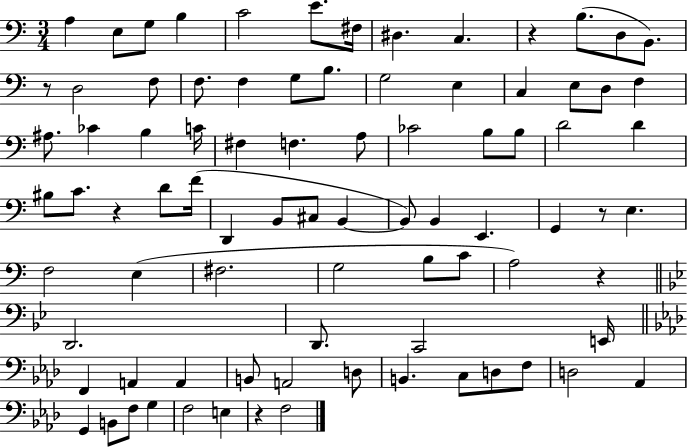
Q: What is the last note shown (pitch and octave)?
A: F3